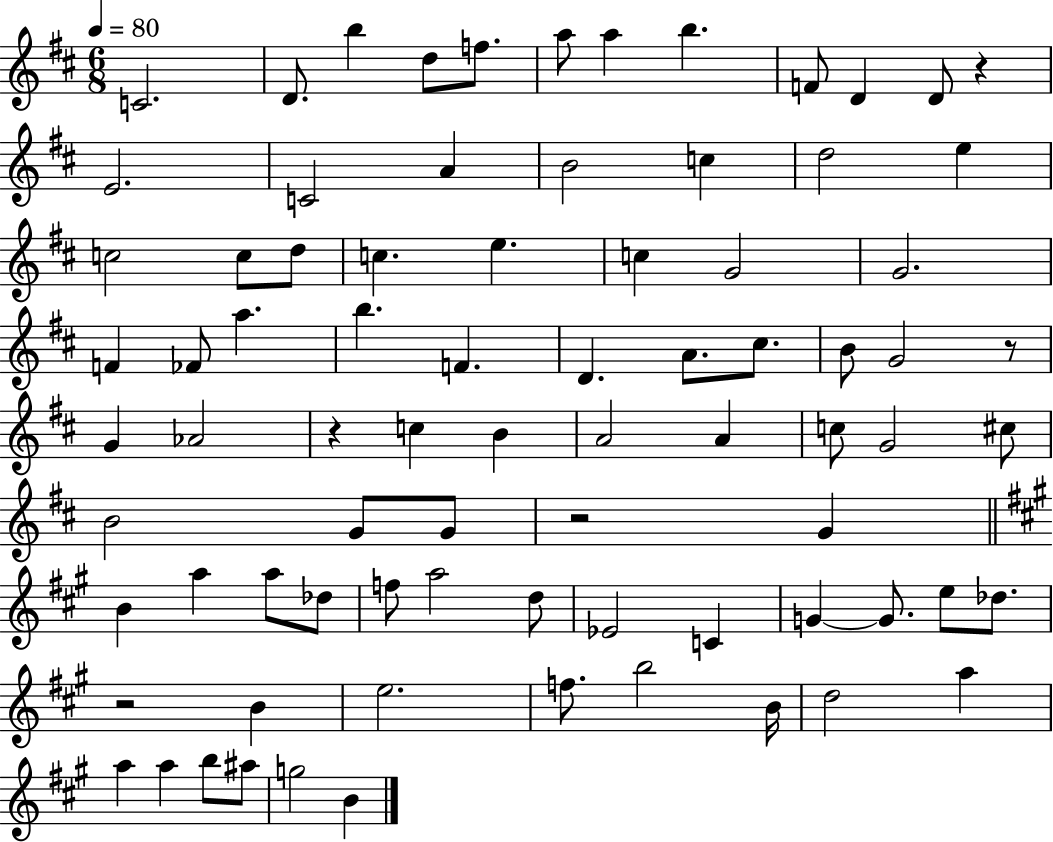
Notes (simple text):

C4/h. D4/e. B5/q D5/e F5/e. A5/e A5/q B5/q. F4/e D4/q D4/e R/q E4/h. C4/h A4/q B4/h C5/q D5/h E5/q C5/h C5/e D5/e C5/q. E5/q. C5/q G4/h G4/h. F4/q Fb4/e A5/q. B5/q. F4/q. D4/q. A4/e. C#5/e. B4/e G4/h R/e G4/q Ab4/h R/q C5/q B4/q A4/h A4/q C5/e G4/h C#5/e B4/h G4/e G4/e R/h G4/q B4/q A5/q A5/e Db5/e F5/e A5/h D5/e Eb4/h C4/q G4/q G4/e. E5/e Db5/e. R/h B4/q E5/h. F5/e. B5/h B4/s D5/h A5/q A5/q A5/q B5/e A#5/e G5/h B4/q